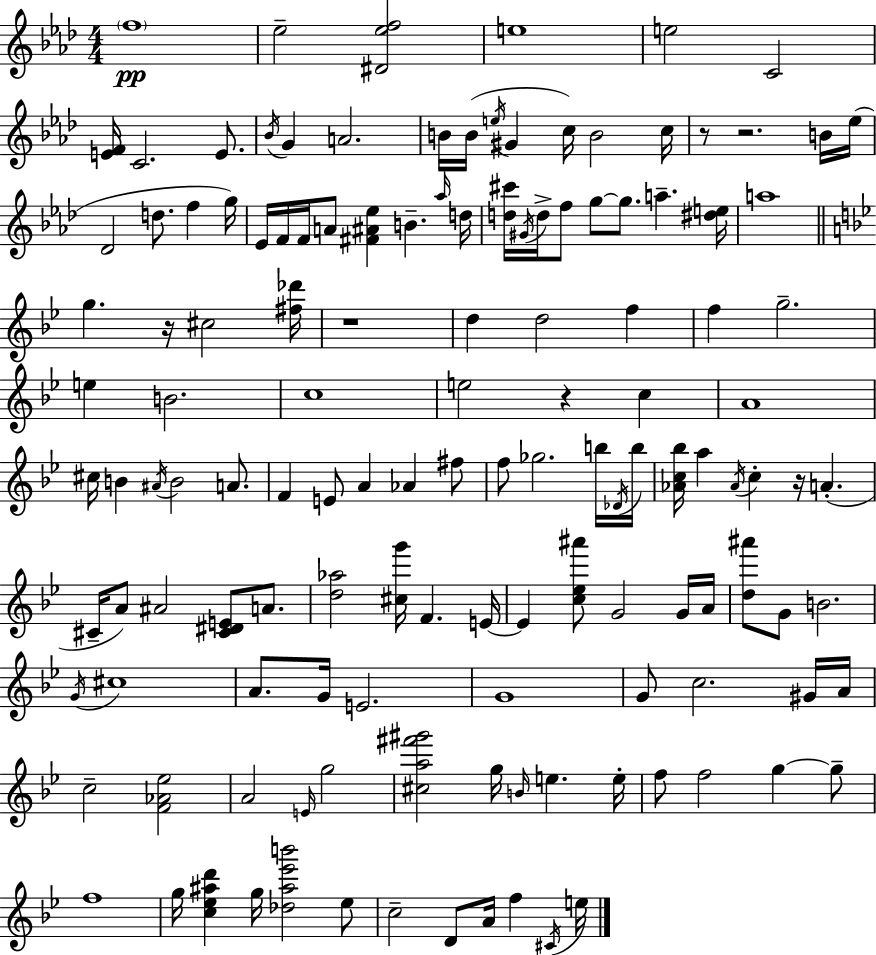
{
  \clef treble
  \numericTimeSignature
  \time 4/4
  \key f \minor
  \parenthesize f''1\pp | ees''2-- <dis' ees'' f''>2 | e''1 | e''2 c'2 | \break <e' f'>16 c'2. e'8. | \acciaccatura { bes'16 } g'4 a'2. | b'16 b'16( \acciaccatura { e''16 } gis'4 c''16) b'2 c''16 | r8 r2. b'16 ees''16( | \break des'2 d''8. f''4 g''16) | ees'16 f'16 f'16 a'8 <fis' ais' ees''>4 b'4.-- \grace { aes''16 } d''16 | <d'' cis'''>16 \acciaccatura { gis'16 } d''16-> f''8 g''8~ g''8. a''4.-- <dis'' e''>16 | a''1 | \break \bar "||" \break \key g \minor g''4. r16 cis''2 <fis'' des'''>16 | r1 | d''4 d''2 f''4 | f''4 g''2.-- | \break e''4 b'2. | c''1 | e''2 r4 c''4 | a'1 | \break cis''16 b'4 \acciaccatura { ais'16 } b'2 a'8. | f'4 e'8 a'4 aes'4 fis''8 | f''8 ges''2. b''16 \acciaccatura { des'16 } b''16 | <aes' c'' bes''>16 a''4 \acciaccatura { aes'16 } c''4-. r16 a'4.-.( | \break cis'16-- a'8) ais'2 <cis' dis' e'>8 a'8. | <d'' aes''>2 <cis'' g'''>16 f'4. e'16~ | e'4 <c'' ees'' ais'''>8 g'2 g'16 a'16 | <d'' ais'''>8 g'8 b'2. | \break \acciaccatura { g'16 } cis''1 | a'8. g'16 e'2. | g'1 | g'8 c''2. gis'16 a'16 | \break c''2-- <f' aes' ees''>2 | a'2 \grace { e'16 } g''2 | <cis'' a'' fis''' gis'''>2 g''16 \grace { b'16 } e''4. e''16-. | f''8 f''2 g''4~ g''8-- | \break f''1 | g''16 <c'' ees'' ais'' d'''>4 g''16 <des'' ais'' ees''' b'''>2 ees''8 | c''2-- d'8 a'16 f''4 \acciaccatura { cis'16 } e''16 | \bar "|."
}